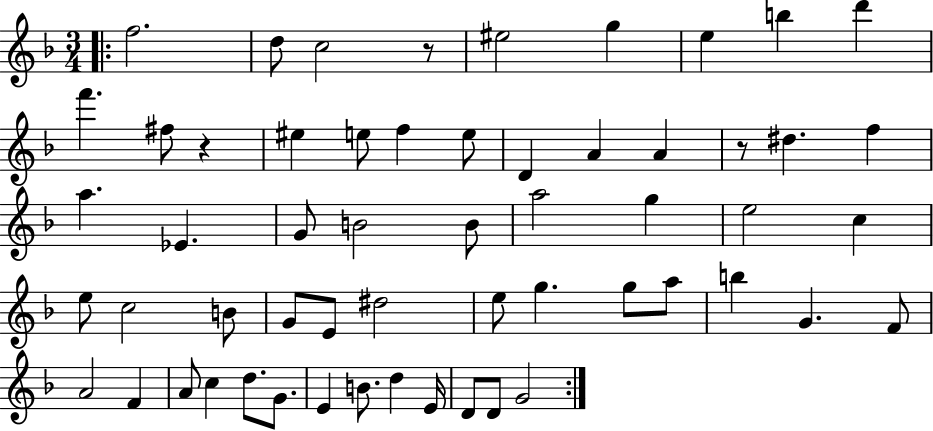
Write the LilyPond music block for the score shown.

{
  \clef treble
  \numericTimeSignature
  \time 3/4
  \key f \major
  \repeat volta 2 { \bar ".|:" f''2. | d''8 c''2 r8 | eis''2 g''4 | e''4 b''4 d'''4 | \break f'''4. fis''8 r4 | eis''4 e''8 f''4 e''8 | d'4 a'4 a'4 | r8 dis''4. f''4 | \break a''4. ees'4. | g'8 b'2 b'8 | a''2 g''4 | e''2 c''4 | \break e''8 c''2 b'8 | g'8 e'8 dis''2 | e''8 g''4. g''8 a''8 | b''4 g'4. f'8 | \break a'2 f'4 | a'8 c''4 d''8. g'8. | e'4 b'8. d''4 e'16 | d'8 d'8 g'2 | \break }
}